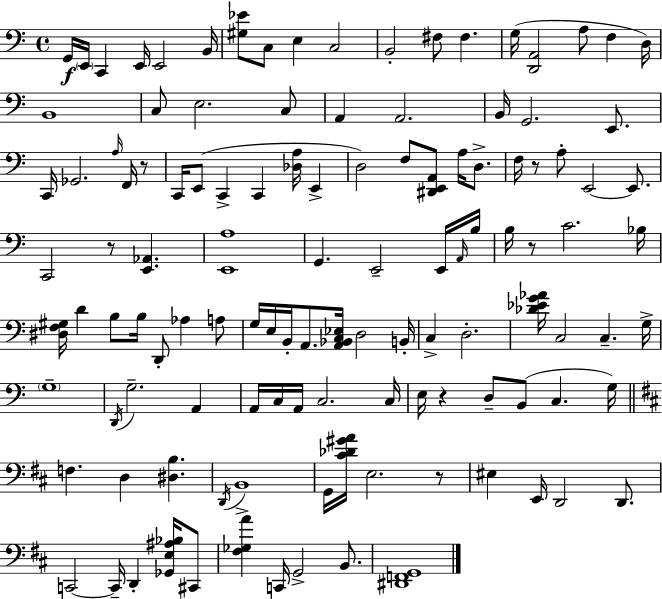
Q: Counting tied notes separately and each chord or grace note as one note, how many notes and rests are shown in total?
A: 119